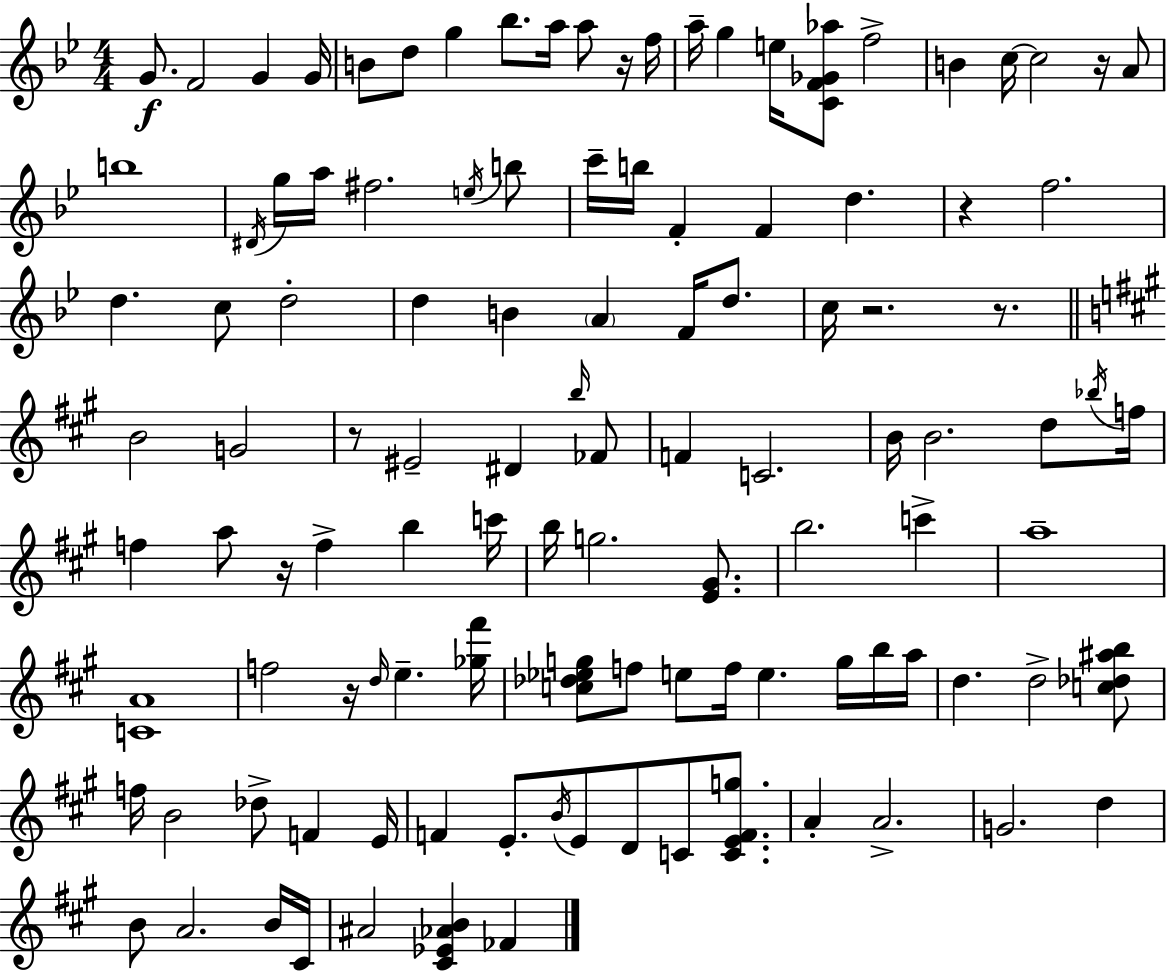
{
  \clef treble
  \numericTimeSignature
  \time 4/4
  \key g \minor
  g'8.\f f'2 g'4 g'16 | b'8 d''8 g''4 bes''8. a''16 a''8 r16 f''16 | a''16-- g''4 e''16 <c' f' ges' aes''>8 f''2-> | b'4 c''16~ c''2 r16 a'8 | \break b''1 | \acciaccatura { dis'16 } g''16 a''16 fis''2. \acciaccatura { e''16 } b''8 | c'''16-- b''16 f'4-. f'4 d''4. | r4 f''2. | \break d''4. c''8 d''2-. | d''4 b'4 \parenthesize a'4 f'16 d''8. | c''16 r2. r8. | \bar "||" \break \key a \major b'2 g'2 | r8 eis'2-- dis'4 \grace { b''16 } fes'8 | f'4 c'2. | b'16 b'2. d''8 \acciaccatura { bes''16 } f''16 | \break f''4 a''8 r16 f''4-> b''4 c'''16 | b''16 g''2. <e' gis'>8. | b''2. c'''4-> | a''1-- | \break <c' a'>1 | f''2 r16 \grace { d''16 } e''4.-- <ges'' fis'''>16 | <c'' des'' ees'' g''>8 f''8 e''8 f''16 e''4. g''16 b''16 a''16 | d''4. d''2-> <c'' des'' ais'' b''>8 | \break f''16 b'2 des''8-> f'4 e'16 | f'4 e'8.-. \acciaccatura { b'16 } e'8 d'8 c'8 <c' e' f' g''>8. | a'4-. a'2.-> | g'2. d''4 | \break b'8 a'2. b'16 cis'16 | ais'2 <cis' ees' aes' b'>4 fes'4 | \bar "|."
}